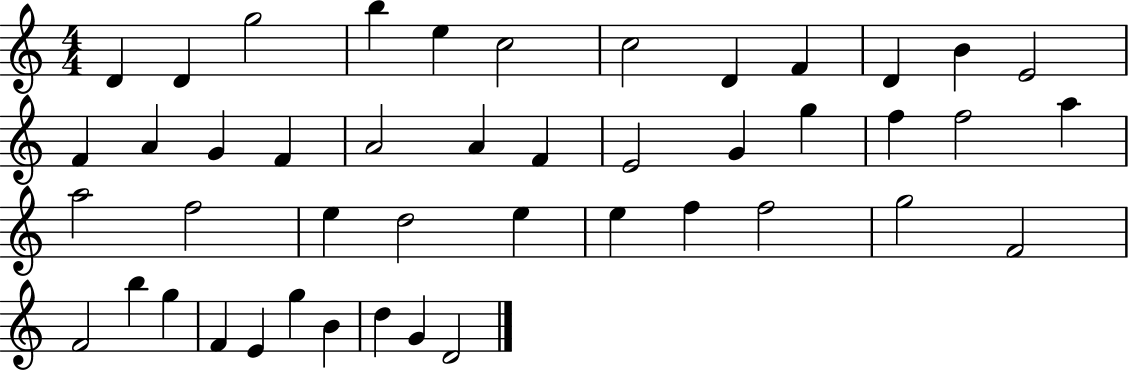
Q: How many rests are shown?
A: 0